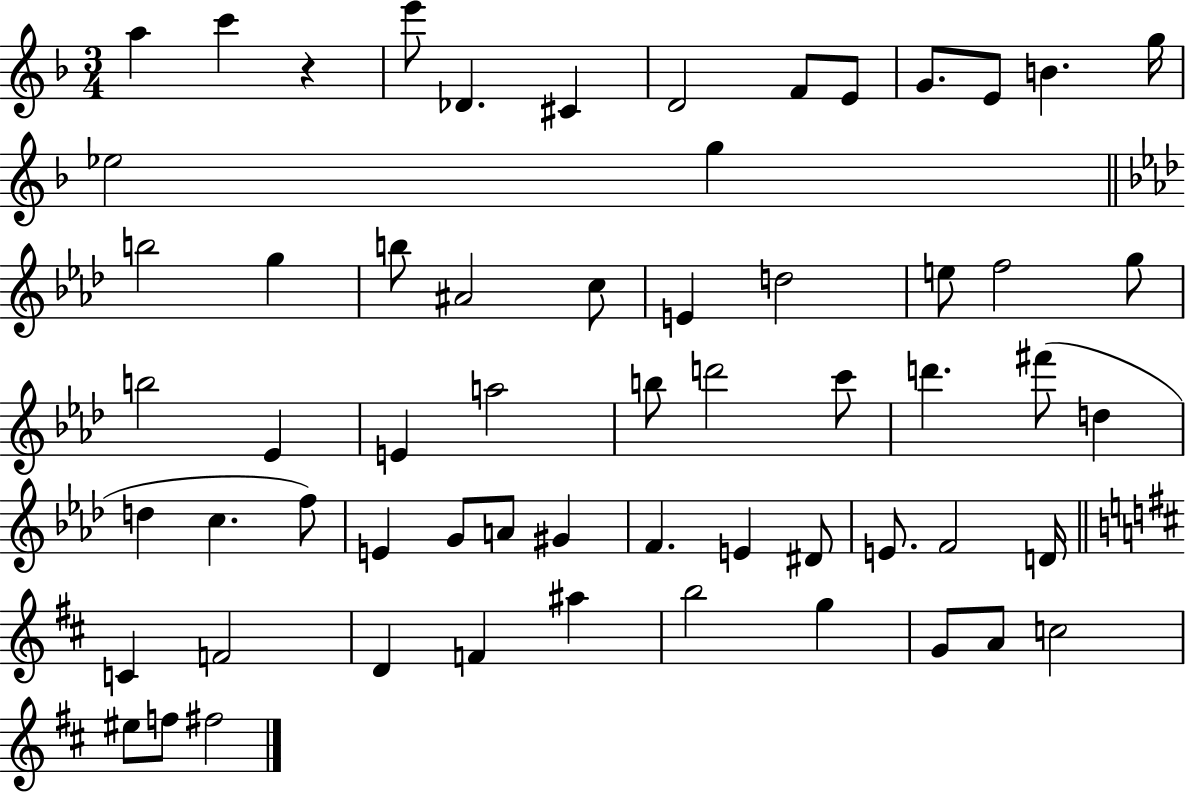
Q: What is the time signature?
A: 3/4